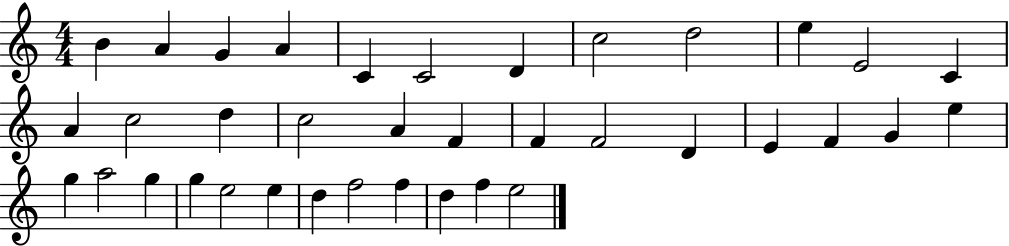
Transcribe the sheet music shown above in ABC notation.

X:1
T:
M:4/4
L:1/8
K:C
B2 A2 G2 A2 | C2 C4 D2 | c4 d4 | e2 E4 C2 |
A2 c4 d2 | c4 A2 F2 | F2 F4 D2 | E2 F2 G2 e2 |
g2 a4 g2 | g2 e4 e2 | d2 f4 f2 | d2 f2 e4 |]